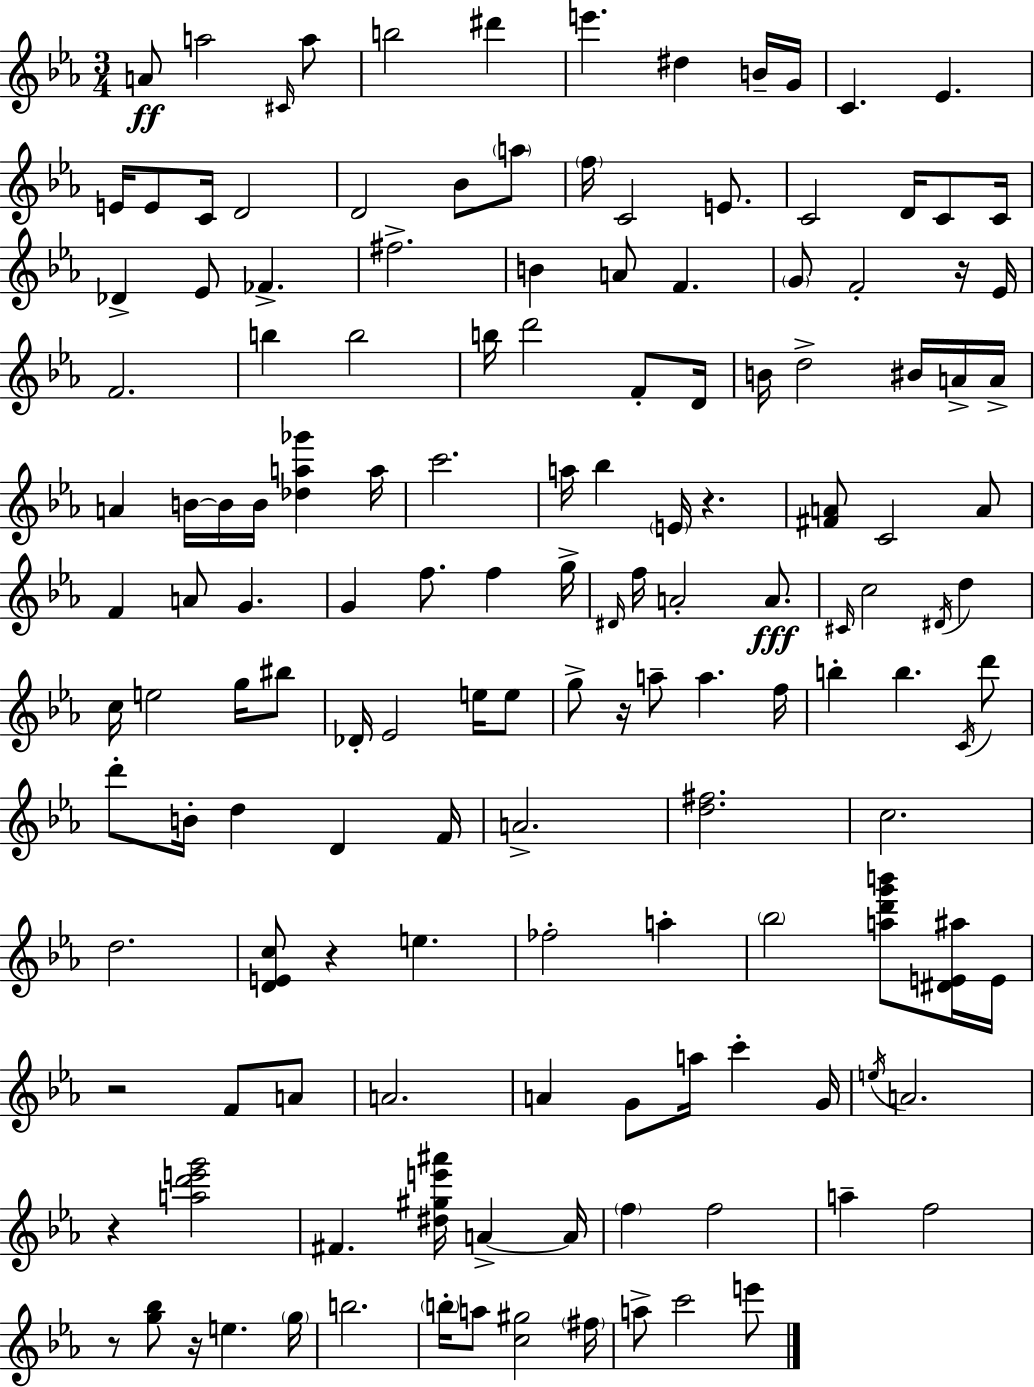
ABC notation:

X:1
T:
M:3/4
L:1/8
K:Eb
!ff!=A =a4 {^C/2} =a | =b4 ^d'2 | =e'3 ^d2 !tenuto!=B/2 G/2 | C3 E3 |
=E/2 =E C/2 D4 | D4 B =a | f/2 C4 =E3/2 | C4 D/2 C C/2 |
!accent!_D2 E !accent!_F3 | !accent!^f6 | =B2 =A F3 | G .F4 z/2 E/2 |
F6 | =b2 =b4 | =b/2 d'4 .F D/2 | =B/2 !accent!d4 ^B/2 !accent!=A/2 !accent!=A/2 |
=A2 =B/2- =B/2 =B/2 [_d=a_g']2 =a/2 | c'6 | =a/2 b2 =E/2 z3 | [^F=A] C4 =A |
F2 =A G3 | G2 f3/2 f2 !accent!g/2 | {^D/2} f/2 .=A4 !fff!=A3/2 | {^C/2} =c4 {/^D/2} =d2 |
c/2 =e4 g/2 ^b | ._D/2 E4 =e/2 =e | !accent!g z/2 !tenuto!=a =a3 f/2 | .=b2 =b3 {/C/2} d' |
.d' .=B/2 d2 D2 F/2 | !accent!=A6 | [d^f]6 | c6 |
d6 | [D=Ec] z2 =e3 | ._f4 .=a2 | b4 [=ad'g'=b'] [^D=E^a]/2 =E/2 |
z4 F =A | =A6 | =A2 G =a/2 .c'2 G/2 | {/=e/2} =A6 |
z2 [=ad'=e'g']4 | ^F3 [^d^g=e'^a']/2 !accent!=A2- =A/2 | f2 f4 | !tenuto!=a2 f4 |
z [gb] z/2 =e3 g/2 | =b6 | .=b/2 =a [c^g]4 ^f/2 | !accent!=a c'4 =e' |]